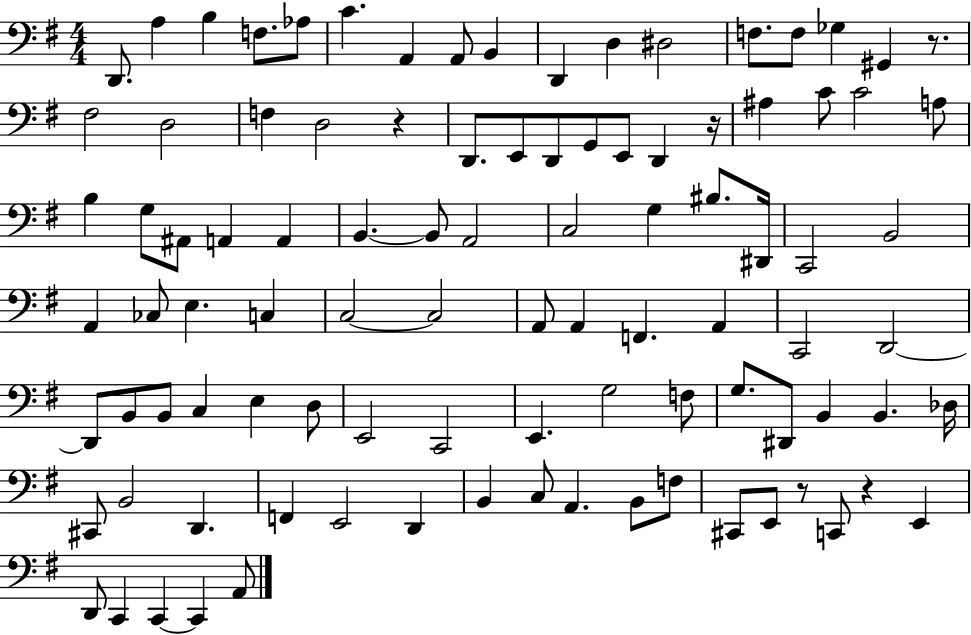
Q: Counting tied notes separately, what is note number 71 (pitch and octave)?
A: B2